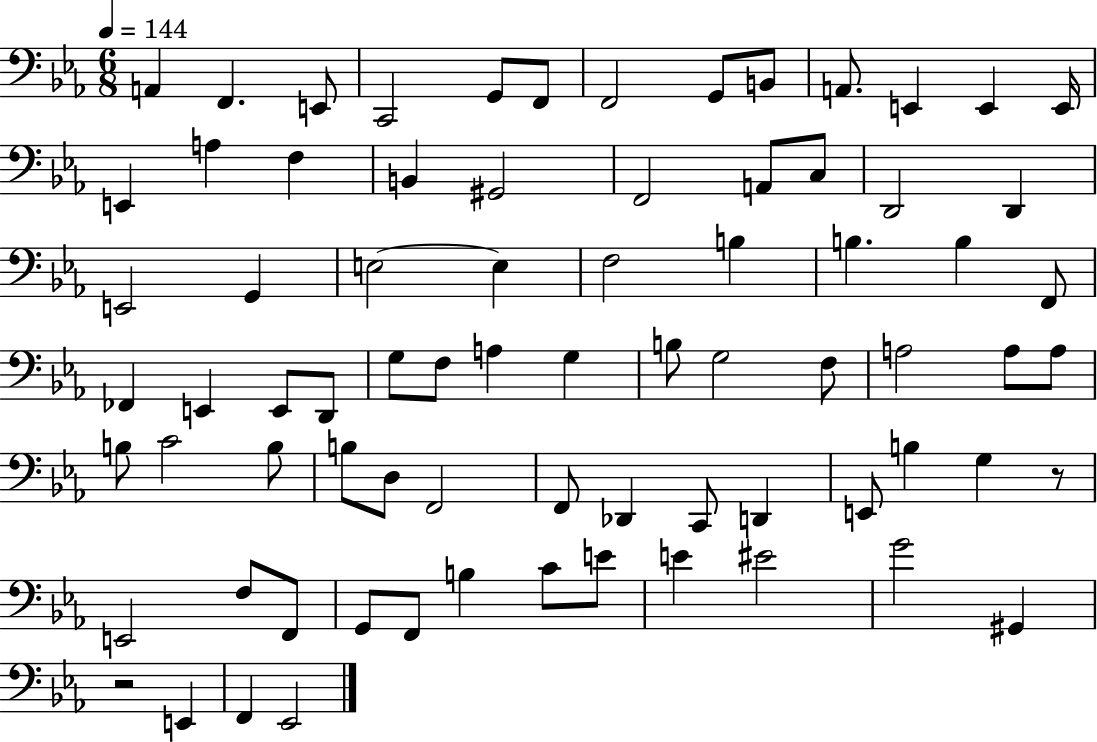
X:1
T:
M:6/8
L:1/8
Q:1/4=144
K:Eb clef=bass
=A,,2 F,,3 =E,, | C,,4 G,, F,, | F,,4 G,, =B,, | =A,,3/2 =E,,2 =E,,2 =E,,/2 |
=E,,2 =A,2 F,2 | =B,,2 ^G,,4 | F,,4 =A,, C, | D,,4 D,,2 |
=E,,4 G,,2 | =E,4- =E,2 | F,4 =B,2 | =B,3 =B,2 F,, |
_F,,2 =E,,2 =E,, D,, | G, F, =A,2 G,2 | =B, G,4 F, | =A,4 =A, =A, |
=B, C4 =B, | =B, D, F,,4 | F,, _D,,2 C,, =D,,2 | =E,, =B,2 G,2 z |
=E,,4 F, F,, | G,, F,, =B,2 C =E | =E2 ^E4 | G4 ^G,,2 |
z4 =E,,2 | F,,2 E,,4 |]